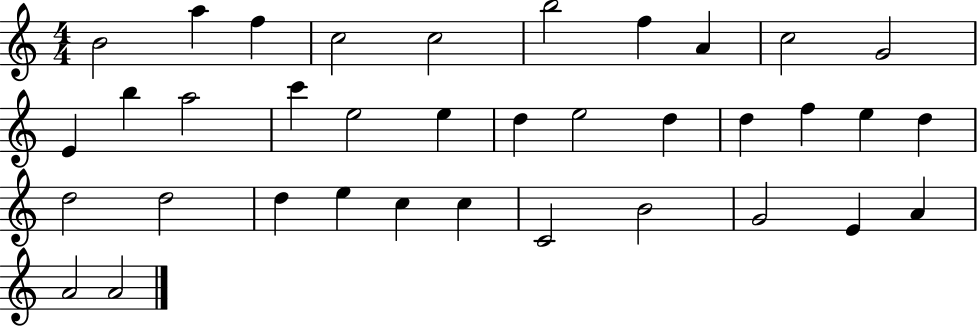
{
  \clef treble
  \numericTimeSignature
  \time 4/4
  \key c \major
  b'2 a''4 f''4 | c''2 c''2 | b''2 f''4 a'4 | c''2 g'2 | \break e'4 b''4 a''2 | c'''4 e''2 e''4 | d''4 e''2 d''4 | d''4 f''4 e''4 d''4 | \break d''2 d''2 | d''4 e''4 c''4 c''4 | c'2 b'2 | g'2 e'4 a'4 | \break a'2 a'2 | \bar "|."
}